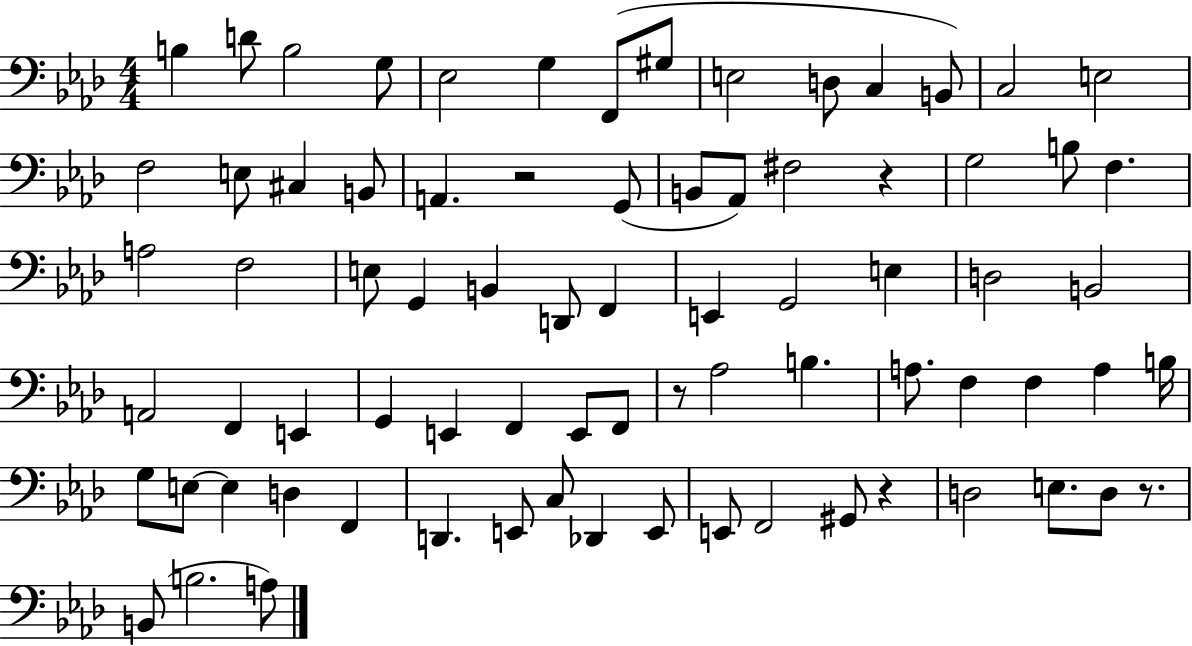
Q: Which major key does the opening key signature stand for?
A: Ab major